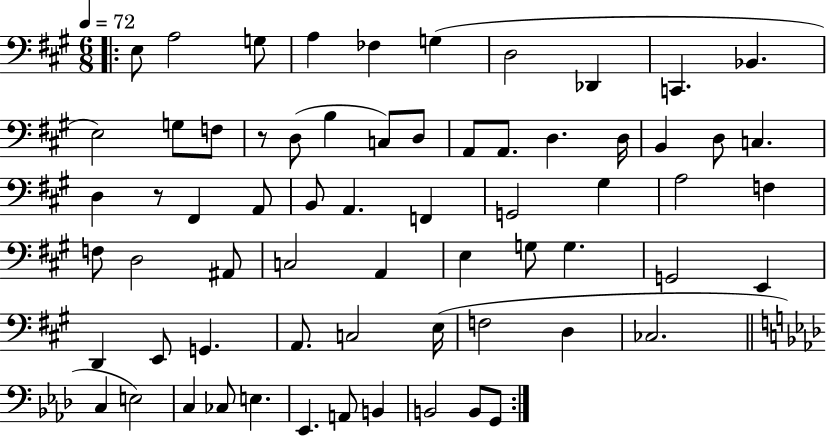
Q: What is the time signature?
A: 6/8